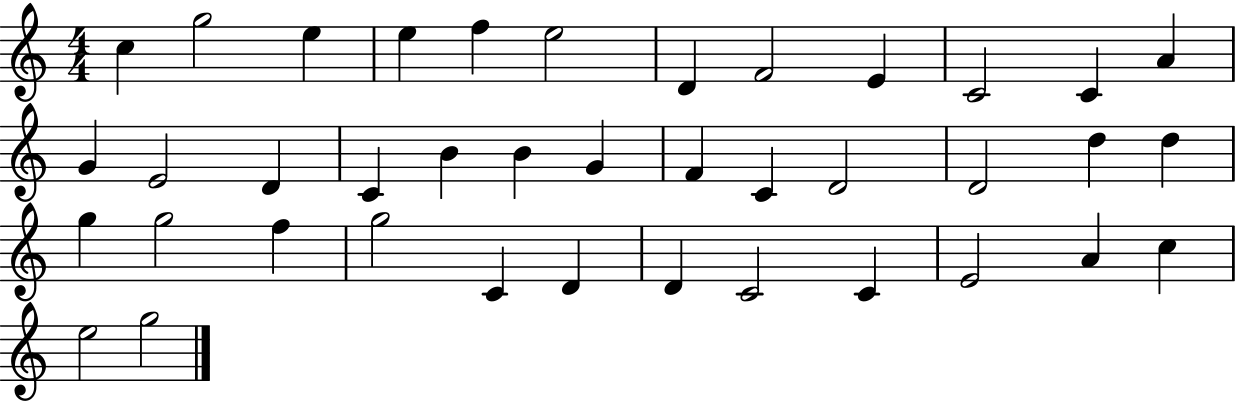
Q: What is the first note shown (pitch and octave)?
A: C5